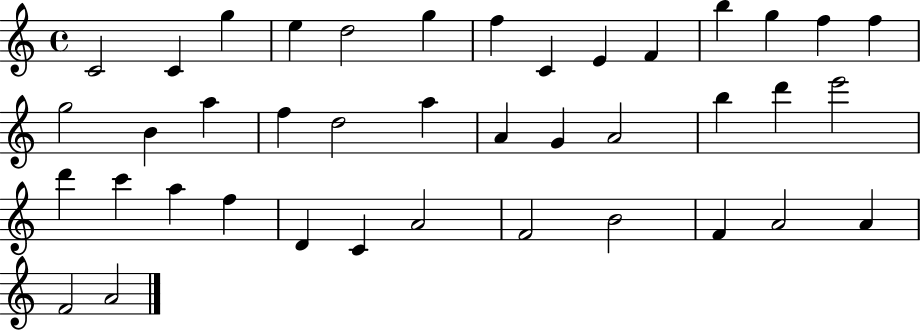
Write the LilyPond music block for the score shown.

{
  \clef treble
  \time 4/4
  \defaultTimeSignature
  \key c \major
  c'2 c'4 g''4 | e''4 d''2 g''4 | f''4 c'4 e'4 f'4 | b''4 g''4 f''4 f''4 | \break g''2 b'4 a''4 | f''4 d''2 a''4 | a'4 g'4 a'2 | b''4 d'''4 e'''2 | \break d'''4 c'''4 a''4 f''4 | d'4 c'4 a'2 | f'2 b'2 | f'4 a'2 a'4 | \break f'2 a'2 | \bar "|."
}